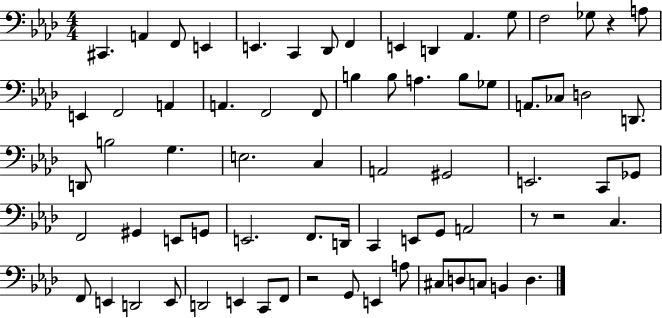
X:1
T:
M:4/4
L:1/8
K:Ab clef=bass
^C,,3 =A,,2 F,, =E,,2 | =E,,3 C,,2 D,, F,,2 | =E,,2 =D,,2 A,,3 G, | F,4 _G, z2 =A, |
=E,,2 F,,4 =A,,2 | =A,,3 F,,4 F,, | =B,2 =B, =A,3 =B, _G, | =A,,3/2 _C, =D,4 =D,,3/2 |
=D,, =B,4 G,3 | =E,6 C,2 | =A,,4 ^G,,4 | =E,,6 C,, _G,, |
F,,4 ^G,,2 =E,, =G,, | =E,,6 F,,3/2 =D,,/2 | C,,2 =E,, G,, =A,,4 | z z4 C,3 |
F,, =E,,2 =D,,4 =E,, | =D,,4 =E,,2 C,, F,, | z4 G,, =E,,2 =A, | ^C, =D, =C, =B,,2 =D,3 |]